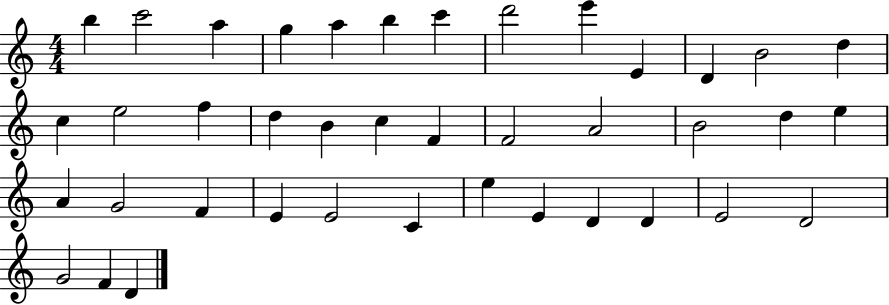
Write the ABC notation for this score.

X:1
T:
M:4/4
L:1/8
K:C
b2 c'4 a2 | g2 a2 b2 c'2 | d'4 e'2 E2 | D2 B4 d2 |
c2 e4 f2 | d2 B2 c2 F2 | F4 A4 | B4 d2 e2 |
A2 G4 F2 | E2 E4 C2 | e2 E2 D2 D2 | E4 D4 |
G4 F2 D2 |]